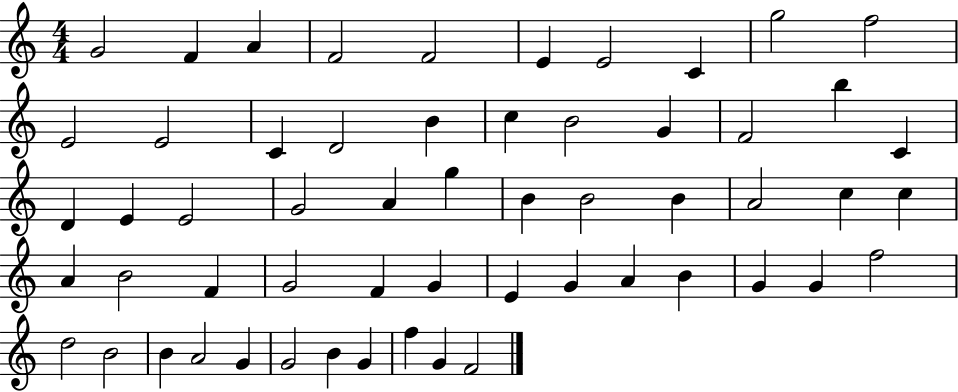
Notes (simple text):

G4/h F4/q A4/q F4/h F4/h E4/q E4/h C4/q G5/h F5/h E4/h E4/h C4/q D4/h B4/q C5/q B4/h G4/q F4/h B5/q C4/q D4/q E4/q E4/h G4/h A4/q G5/q B4/q B4/h B4/q A4/h C5/q C5/q A4/q B4/h F4/q G4/h F4/q G4/q E4/q G4/q A4/q B4/q G4/q G4/q F5/h D5/h B4/h B4/q A4/h G4/q G4/h B4/q G4/q F5/q G4/q F4/h